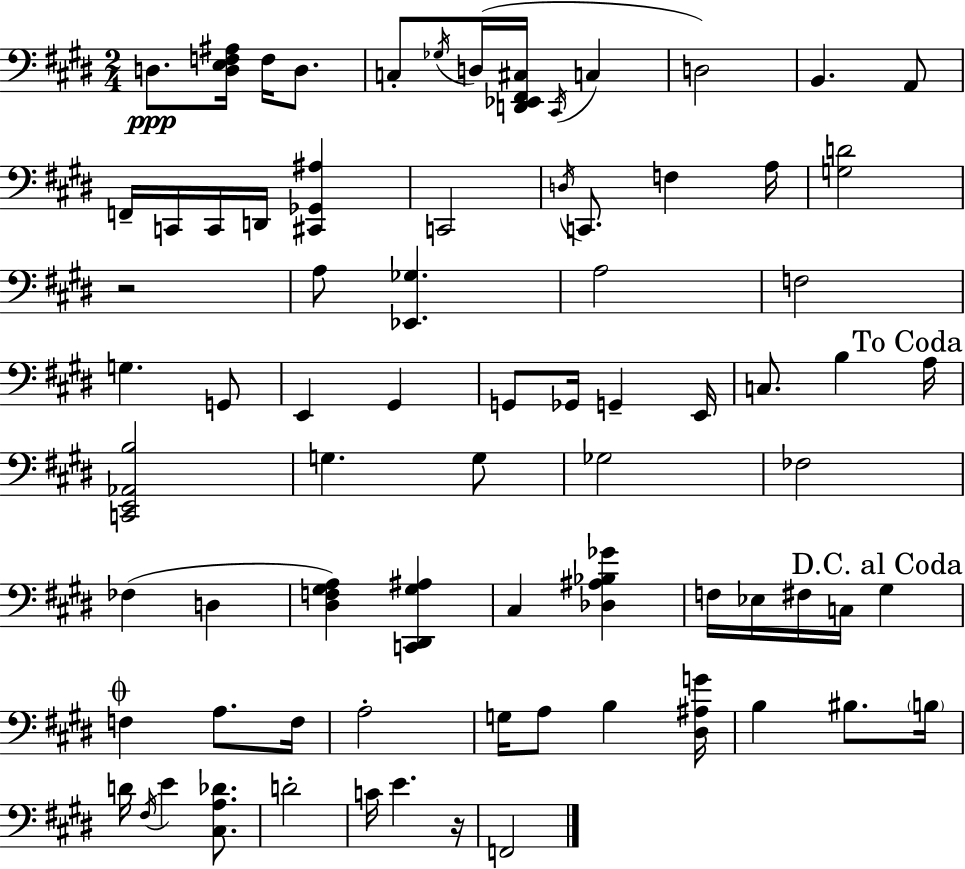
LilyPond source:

{
  \clef bass
  \numericTimeSignature
  \time 2/4
  \key e \major
  d8.\ppp <d e f ais>16 f16 d8. | c8-. \acciaccatura { ges16 } d16( <d, ees, fis, cis>16 \acciaccatura { cis,16 } c4 | d2) | b,4. a,8 | \break f,16-- c,16 c,16 d,16 <cis, ges, ais>4 | c,2 | \acciaccatura { d16 } c,8. f4 a16 | <g d'>2 | \break r2 | a8 <ees, ges>4. | a2 | f2 | \break g4. g,8 | e,4 gis,4 | g,8 ges,16 g,4-- e,16 | c8. b4 a16 | \break \once \override Score.RehearsalMark.break-visibility = #begin-of-line-invisible \once \override Score.RehearsalMark.self-alignment-X = #RIGHT \mark "To Coda" <c, e, aes, b>2 | g4. g8 | ges2 | fes2 | \break fes4( d4 | <dis f gis a>4) <c, dis, gis ais>4 | cis4 <des ais bes ges'>4 | f16 ees16 fis16 c16 gis4 | \break \once \override Score.RehearsalMark.break-visibility = #begin-of-line-invisible \once \override Score.RehearsalMark.self-alignment-X = #RIGHT \mark "D.C. al Coda" <>^\markup { \musicglyph "scripts.coda" } f4 a8. f16 | a2-. | g16 a8 b4 <dis ais g'>16 | b4 bis8. \parenthesize b16 | \break d'16 \acciaccatura { fis16 } e'4 <cis a des'>8. | d'2-. | c'16 e'4. r16 | f,2 | \break \bar "|."
}